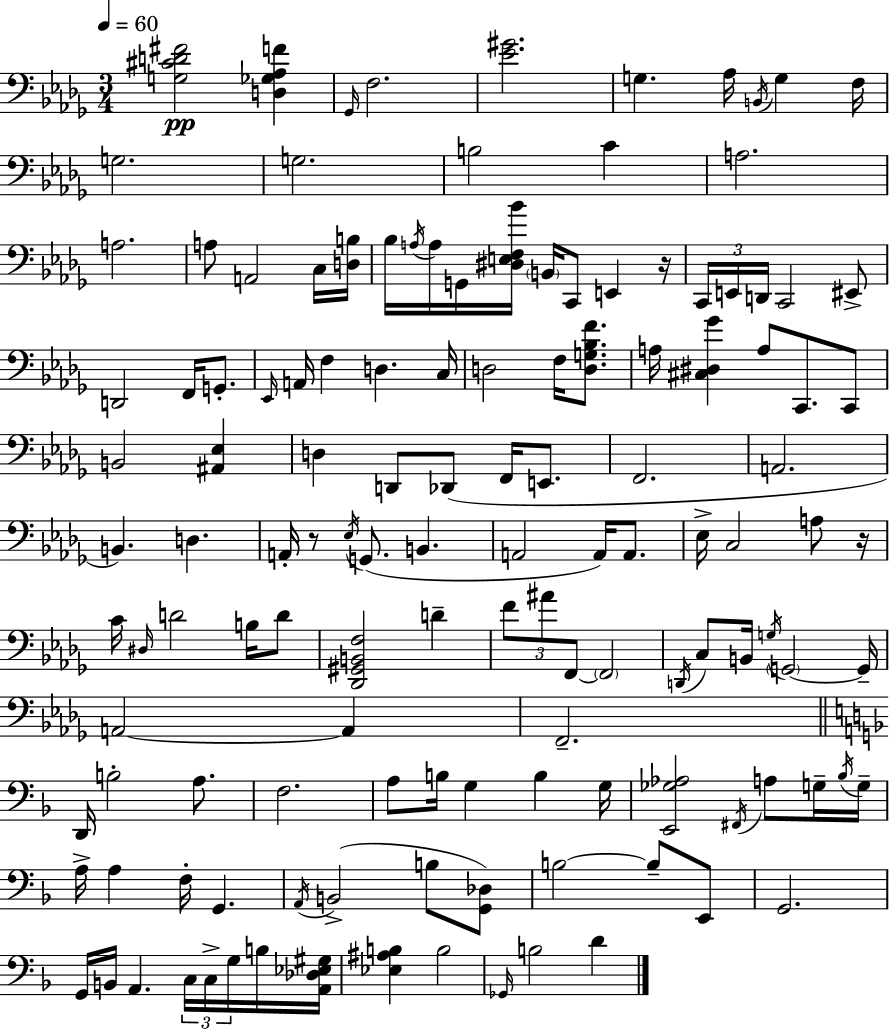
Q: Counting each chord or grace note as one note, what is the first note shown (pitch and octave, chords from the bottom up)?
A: [G3,C#4,D4,F#4]